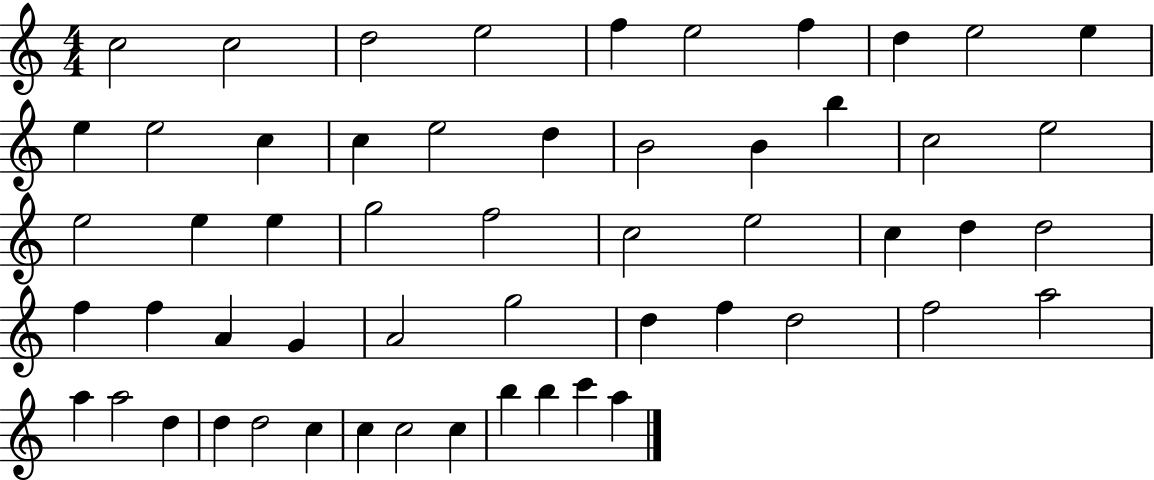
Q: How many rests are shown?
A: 0